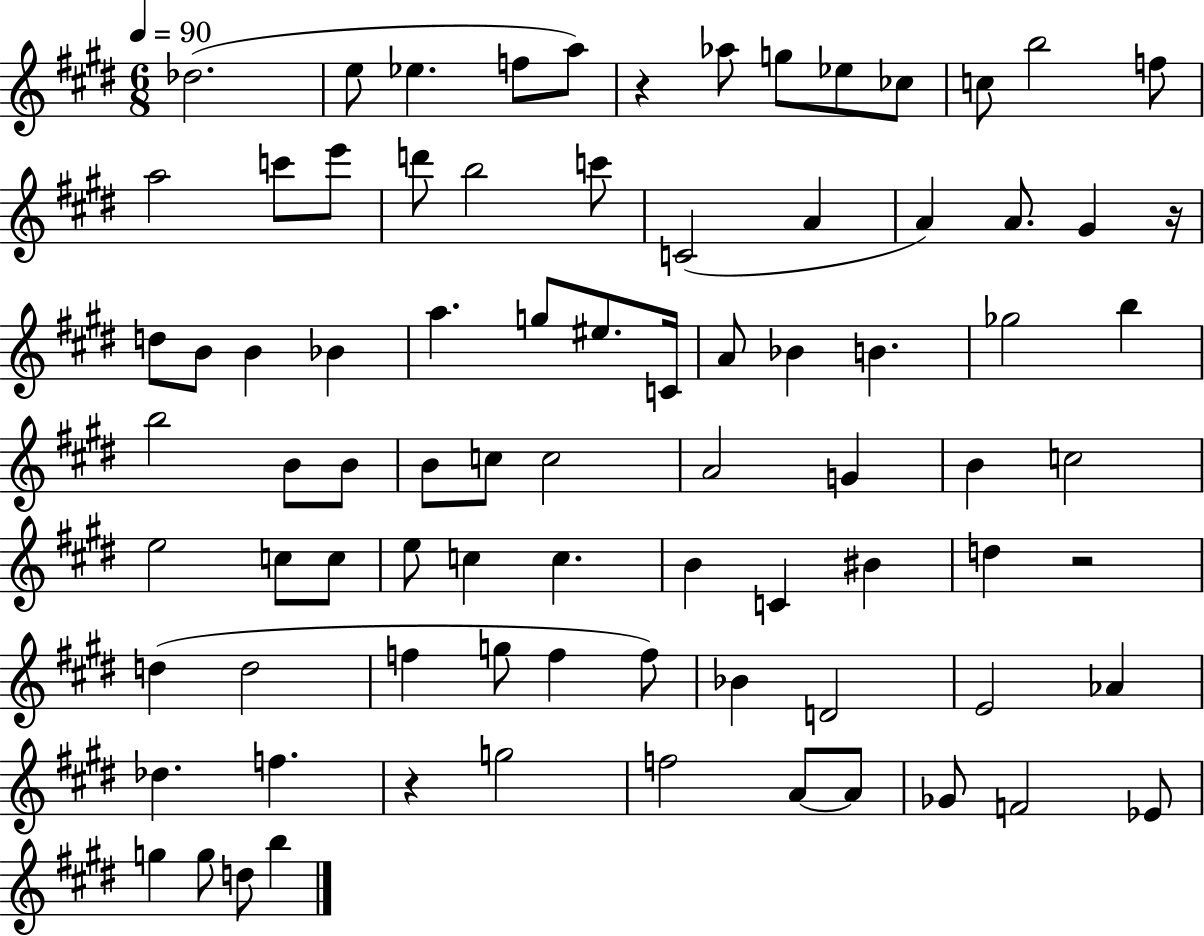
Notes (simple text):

Db5/h. E5/e Eb5/q. F5/e A5/e R/q Ab5/e G5/e Eb5/e Cb5/e C5/e B5/h F5/e A5/h C6/e E6/e D6/e B5/h C6/e C4/h A4/q A4/q A4/e. G#4/q R/s D5/e B4/e B4/q Bb4/q A5/q. G5/e E#5/e. C4/s A4/e Bb4/q B4/q. Gb5/h B5/q B5/h B4/e B4/e B4/e C5/e C5/h A4/h G4/q B4/q C5/h E5/h C5/e C5/e E5/e C5/q C5/q. B4/q C4/q B#4/q D5/q R/h D5/q D5/h F5/q G5/e F5/q F5/e Bb4/q D4/h E4/h Ab4/q Db5/q. F5/q. R/q G5/h F5/h A4/e A4/e Gb4/e F4/h Eb4/e G5/q G5/e D5/e B5/q